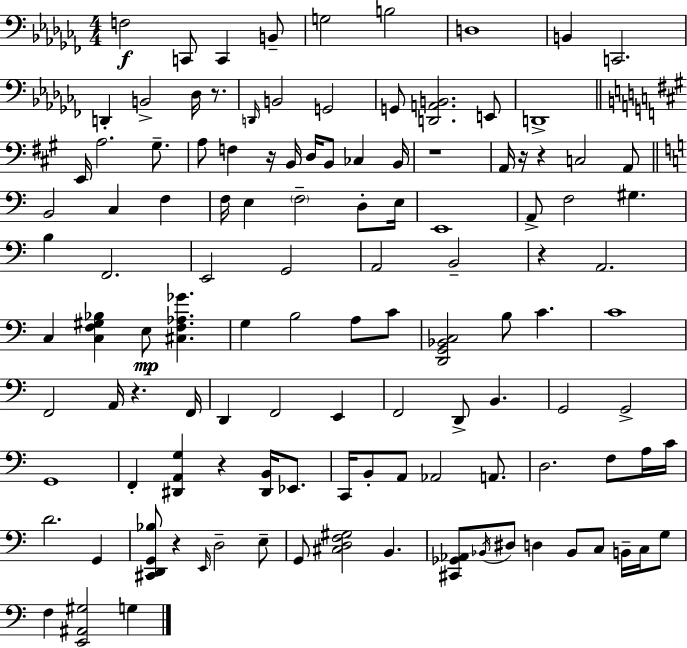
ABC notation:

X:1
T:
M:4/4
L:1/8
K:Abm clef=bass
!f!=F,4 =C,, =C,,2 !tenuto!=B,, | =G,4 =B,4 | =D,8 | =B,,2 =C,,6 |
.=D,,2 !accent!=B,,4 _D,/2 z3/2 | {=D,,/2} =B,,4 =G,,4 | =G,, [=D,,=A,,=B,,]6 =E,, | !accent!=D,,8 ||
K:A clef=bass
E,,/2 A,6 !tenuto!G,3/2 | A, =F,2 z/2 B,,/2 D,/2 B,, _C,2 B,,/2 | z8 | A,,/2 z/2 z2 =C,4 A,, ||
K:C clef=bass
B,,4 C,2 F,2 | F,/2 E,2 !tenuto!F,4 .D, E,/2 | E,,8 | !accent!A,, F,4 ^G,3 |
B,2 F,,6 | E,,4 G,,4 | A,,4 !tenuto!B,,4 | z2 A,,6 |
C,2 [C,F,^G,_B,]2 !mp!E, [^C,F,_A,_G]3 | G,2 B,4 A, C | [D,,G,,_B,,C,]4 =B, C3 | C8 |
F,,4 A,,/2 z3 F,,/2 | D,,2 F,,4 E,,2 | F,,4 !accent!D,, B,,3 | G,,4 !accent!G,,4 |
G,,8 | .F,,2 [^D,,A,,G,]2 z2 [^D,,B,,]/2 _E,,3/2 | C,,/2 .B,, A,, _A,,4 =A,,3/2 | D,6 F, A,/2 C/2 |
D6 G,,2 | [^C,,D,,G,,_B,] z2 {E,,/2} !tenuto!D,4 !tenuto!E, | G,, [^C,D,F,^G,]4 B,,3 | [^C,,_G,,_A,,] {/_B,,/2} ^D, =D,2 _B,, =C, !tenuto!=B,,/2 =C,/2 =G, |
F,2 [E,,^A,,^G,]4 =G,2 |]